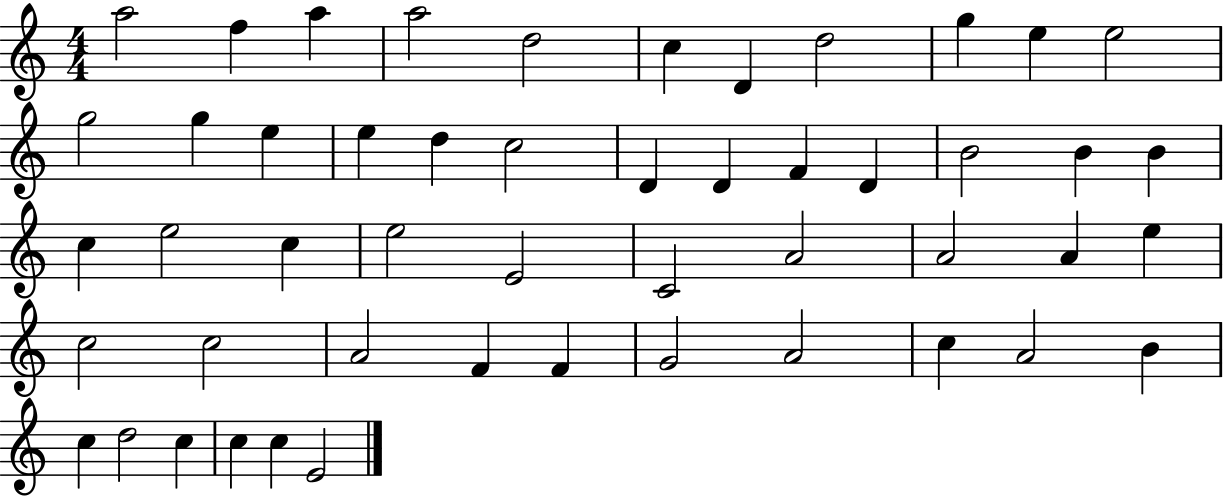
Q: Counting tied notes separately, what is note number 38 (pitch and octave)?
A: F4